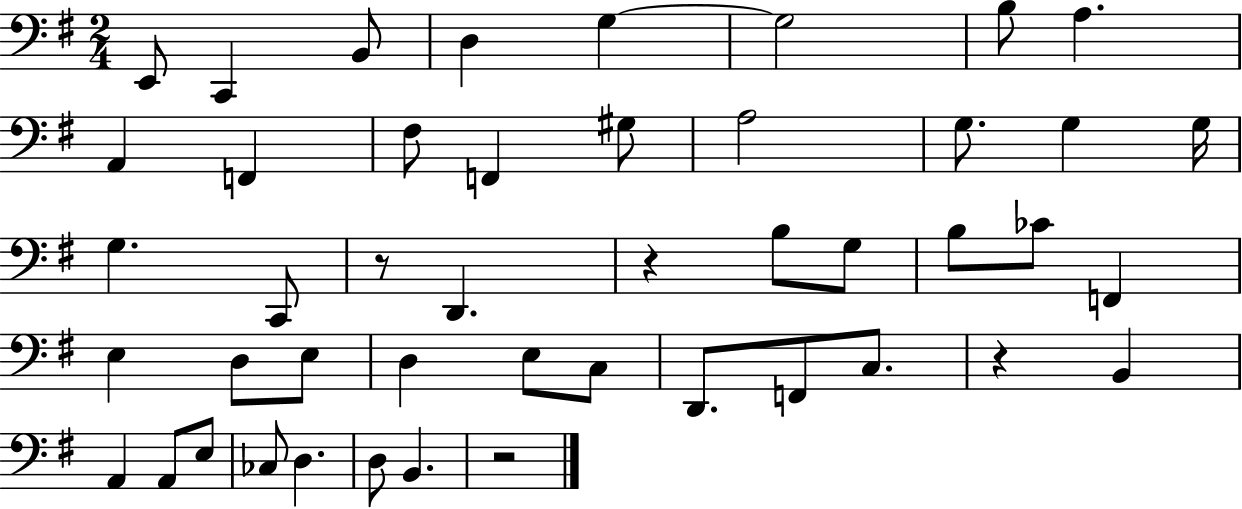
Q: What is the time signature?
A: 2/4